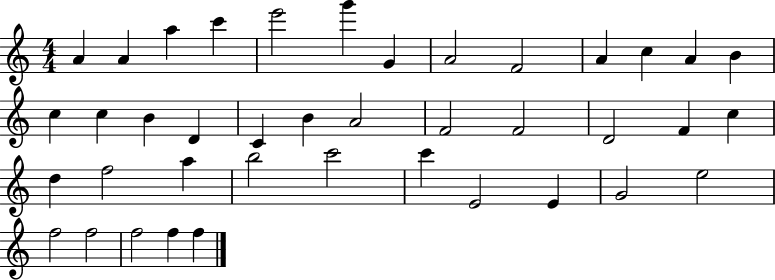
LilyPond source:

{
  \clef treble
  \numericTimeSignature
  \time 4/4
  \key c \major
  a'4 a'4 a''4 c'''4 | e'''2 g'''4 g'4 | a'2 f'2 | a'4 c''4 a'4 b'4 | \break c''4 c''4 b'4 d'4 | c'4 b'4 a'2 | f'2 f'2 | d'2 f'4 c''4 | \break d''4 f''2 a''4 | b''2 c'''2 | c'''4 e'2 e'4 | g'2 e''2 | \break f''2 f''2 | f''2 f''4 f''4 | \bar "|."
}